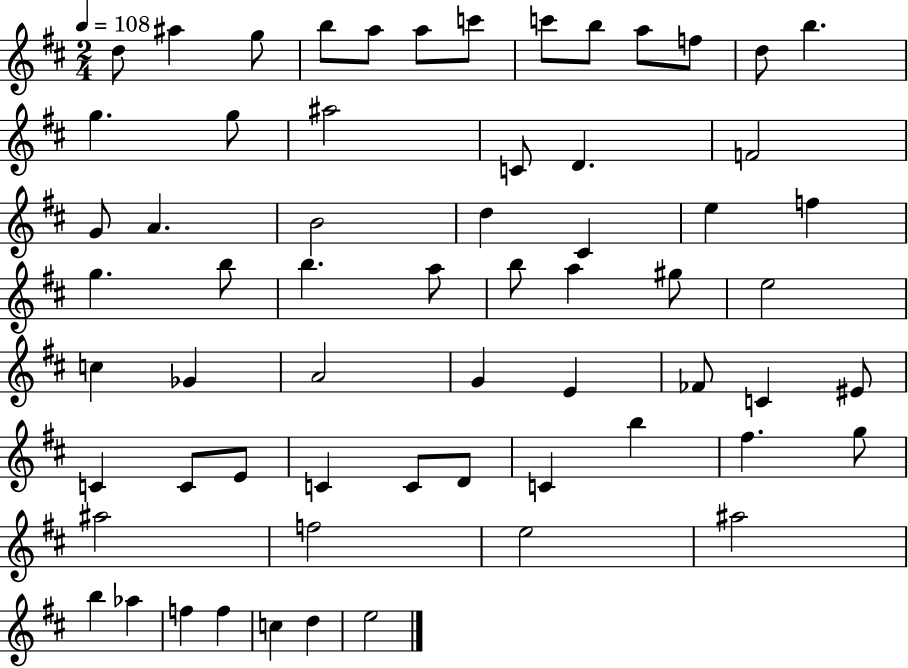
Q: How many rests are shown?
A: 0